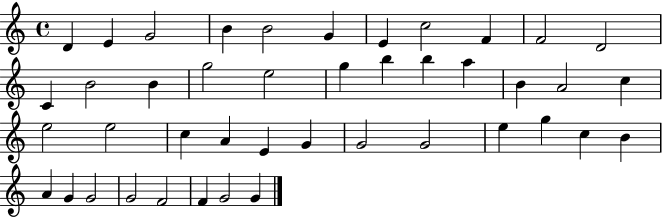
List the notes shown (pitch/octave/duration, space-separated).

D4/q E4/q G4/h B4/q B4/h G4/q E4/q C5/h F4/q F4/h D4/h C4/q B4/h B4/q G5/h E5/h G5/q B5/q B5/q A5/q B4/q A4/h C5/q E5/h E5/h C5/q A4/q E4/q G4/q G4/h G4/h E5/q G5/q C5/q B4/q A4/q G4/q G4/h G4/h F4/h F4/q G4/h G4/q